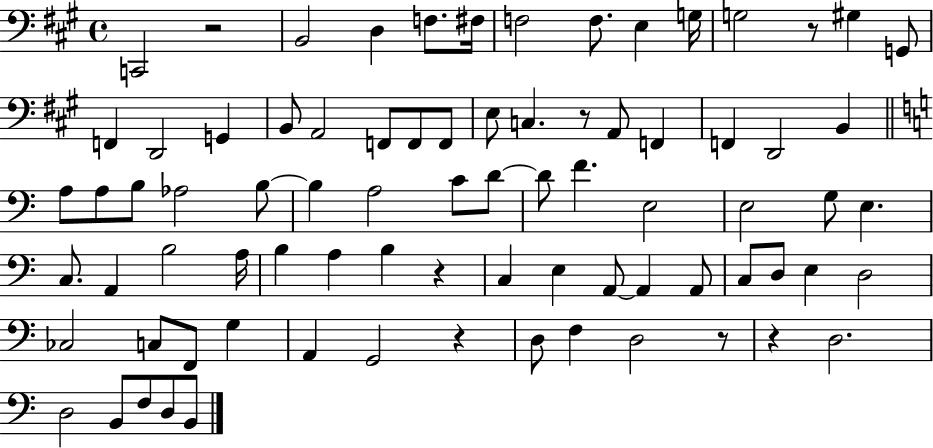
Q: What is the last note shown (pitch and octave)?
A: B2